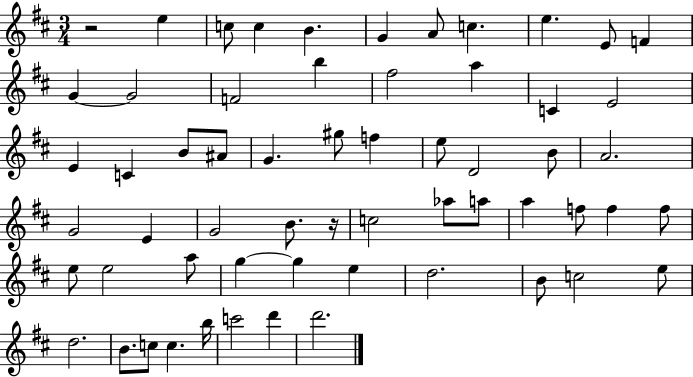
R/h E5/q C5/e C5/q B4/q. G4/q A4/e C5/q. E5/q. E4/e F4/q G4/q G4/h F4/h B5/q F#5/h A5/q C4/q E4/h E4/q C4/q B4/e A#4/e G4/q. G#5/e F5/q E5/e D4/h B4/e A4/h. G4/h E4/q G4/h B4/e. R/s C5/h Ab5/e A5/e A5/q F5/e F5/q F5/e E5/e E5/h A5/e G5/q G5/q E5/q D5/h. B4/e C5/h E5/e D5/h. B4/e. C5/e C5/q. B5/s C6/h D6/q D6/h.